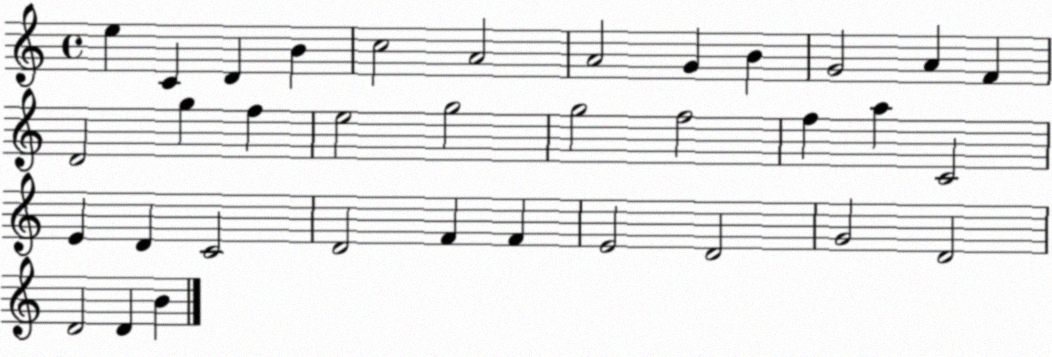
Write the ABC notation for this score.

X:1
T:
M:C
L:1/8
K:C
e2 C2 D2 B2 | c4 A4 | A4 G2 B2 | G4 A2 F2 |
D4 g2 f2 | e4 g4 | g4 f4 | f2 a2 C4 |
E2 D2 C4 | D4 F2 F2 | E4 D4 | G4 D4 |
D4 D2 B2 |]